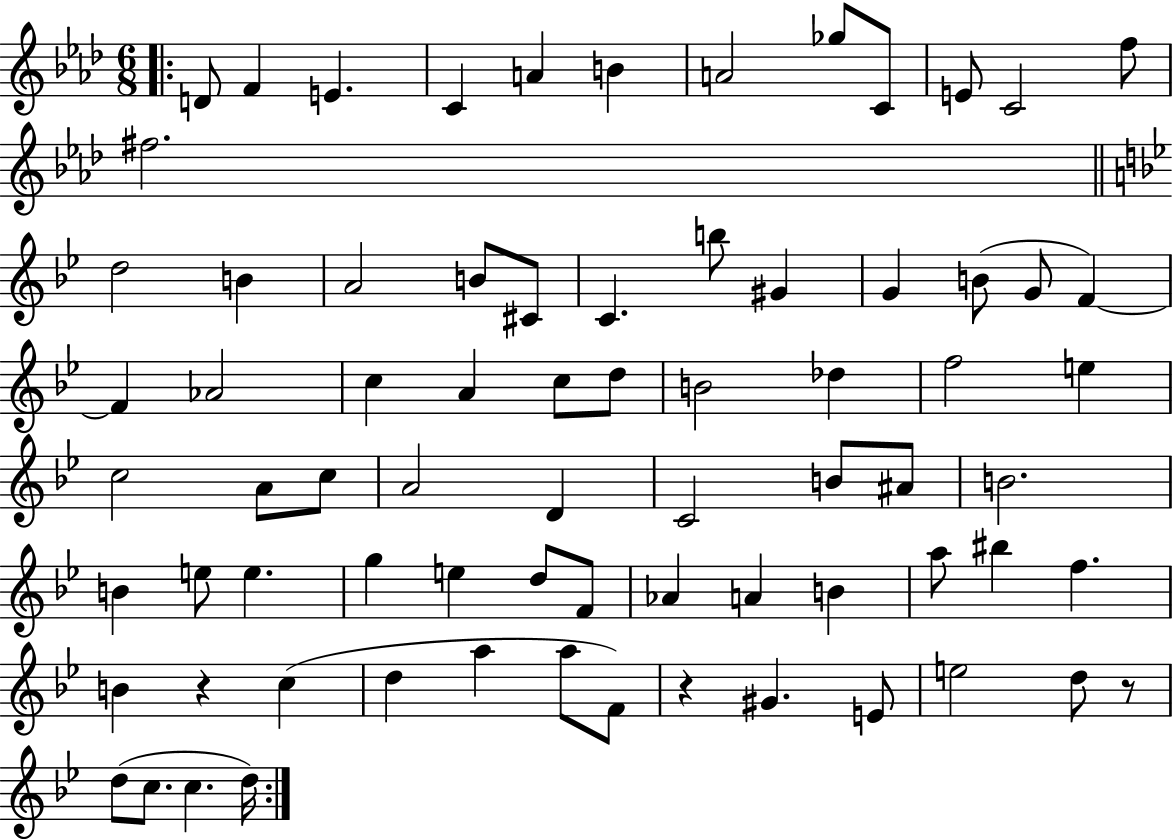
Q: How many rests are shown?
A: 3